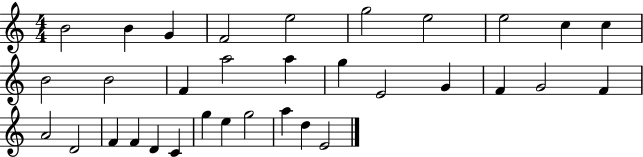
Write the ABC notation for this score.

X:1
T:
M:4/4
L:1/8
K:C
B4 B2 G2 | F4 e4 | g4 e4 | e4 c2 c2 |
B4 B4 | F2 a4 a2 | g2 E4 G2 | F2 G4 F2 |
A4 D4 | F2 F2 D2 C2 | g2 e2 g4 | a2 d2 E4 |]